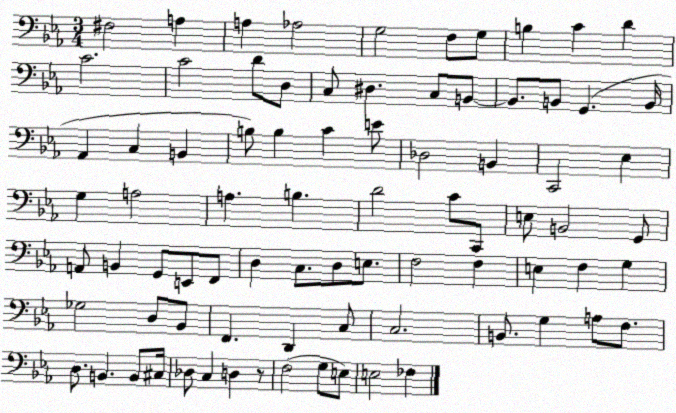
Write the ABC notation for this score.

X:1
T:
M:3/4
L:1/8
K:Eb clef=bass
^F,4 =A,2 | =A,2 _A,4 | G,4 F, G, | =B,2 C2 D2 |
C6 | C4 D D, | C, ^D,3 C, =B,,- | =B,,3/2 =B,, (G,,3 =B,,/2 |
A,,2 C,2 =B,,2 | =B,) =B,2 C2 =E | _D,4 =B,,2 | C,,4 E,2 |
G,2 =A,4 | =A,3 =B,3 | D4 C C,, | =E, =B,,4 G,, |
=A,, =B,,2 G,, =E,, F,, | D,2 C,3/2 D, =E,3/2 | F,4 F,2 | =E,2 F,2 G,2 |
_G,4 D, B,, | F,,3 D,,2 C, | C,6 | =B,,3/2 G,2 =A, F,3/2 |
D,3/2 =B,,3 =B,, ^C,/2 | _D, C,2 =D,2 z | (F,4 G, =E,) | =E,4 _F,2 |]